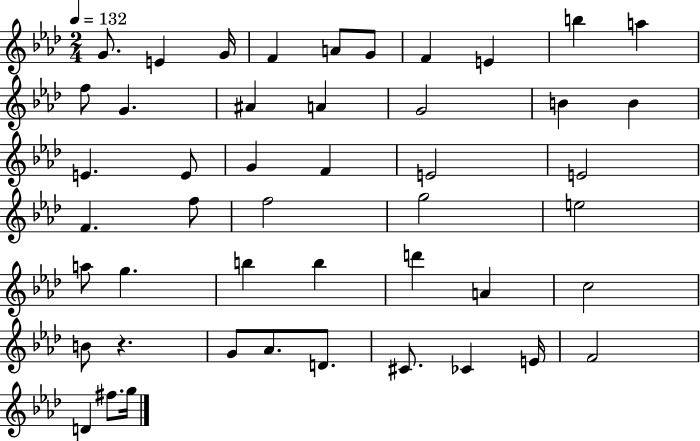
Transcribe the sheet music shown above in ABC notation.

X:1
T:
M:2/4
L:1/8
Q:1/4=132
K:Ab
G3/2 =E2 G/2 | F2 =A G | F2 =E2 | =b2 =a2 |
f G3 | ^A2 =A2 | G4 | =B2 =B2 |
=E3 =E | G2 F2 | =E4 | =E4 |
F3 f | f4 | g4 | =e4 |
=a g3 | =b2 =b2 | =d'2 =A2 | c4 |
=B z3 | G A3/2 =D3/2 | ^C3/2 _C2 =E/2 | F4 |
=D2 ^f3/2 g/2 |]